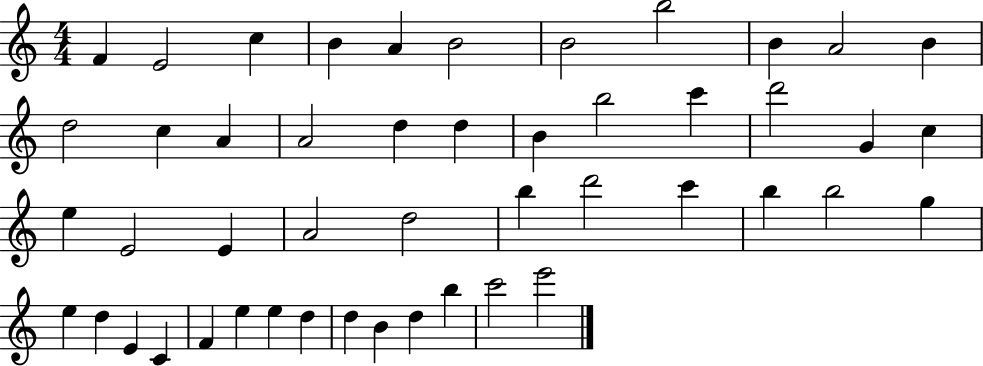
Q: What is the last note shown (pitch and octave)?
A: E6